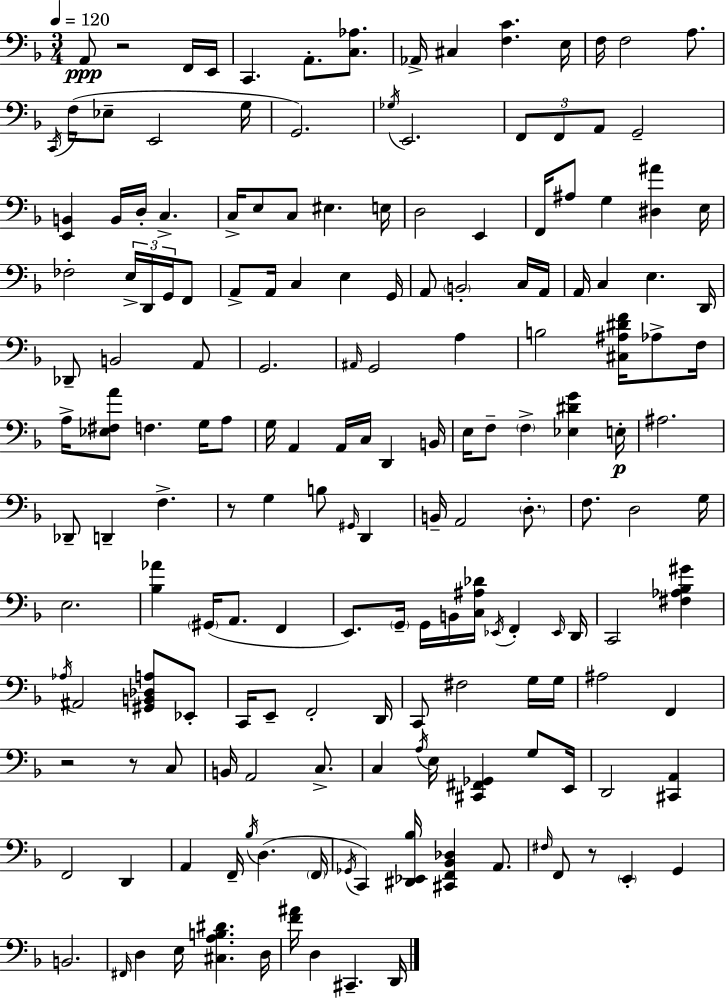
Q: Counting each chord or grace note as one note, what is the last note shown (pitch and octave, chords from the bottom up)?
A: D2